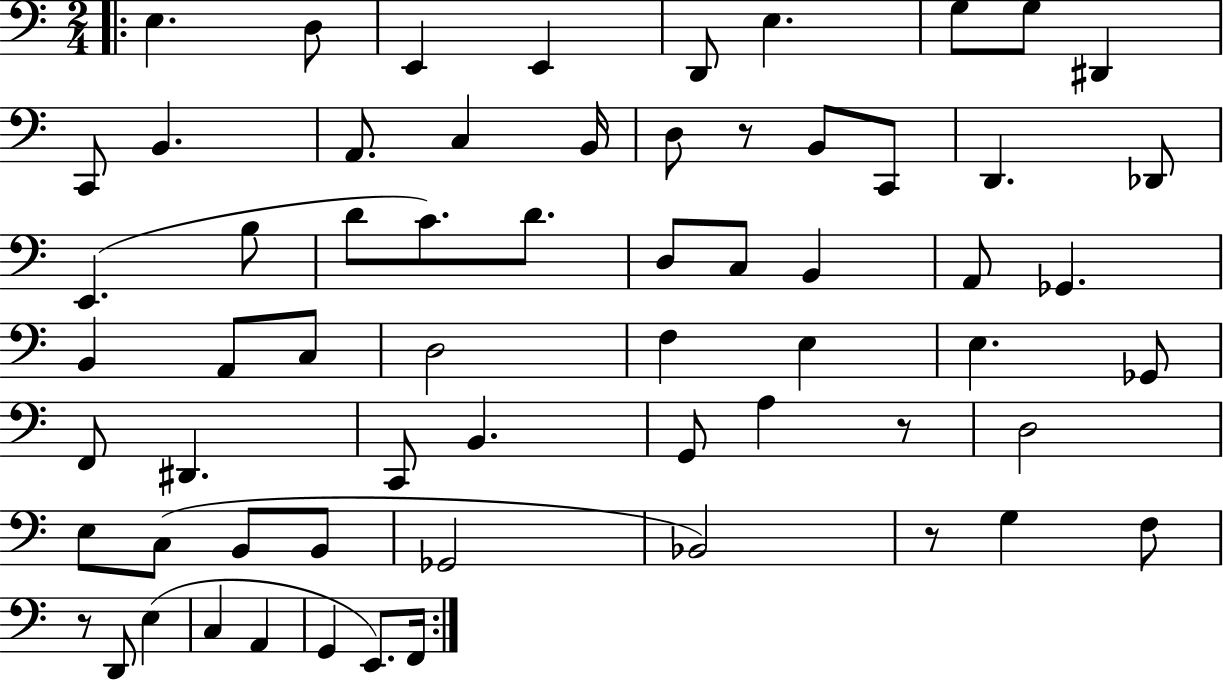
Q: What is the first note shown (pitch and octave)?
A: E3